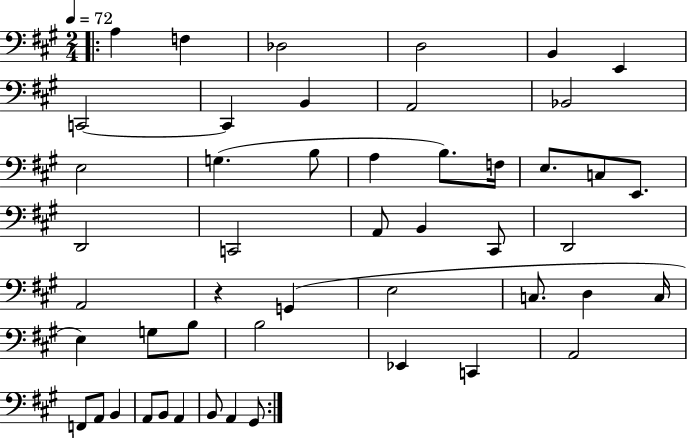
X:1
T:
M:2/4
L:1/8
Q:1/4=72
K:A clef=bass
|: A,2 =F,2 | _D,4 | D,4 | B,,2 E,,2 |
=C,,4- | =C,,2 B,,2 | A,,4 | _B,,4 |
E,4 | (=G,3 B, | A,2 B,3/2) =F,/2 | E,3/2 =C, E,,3/2 |
D,,4 | =C,,4 | A,, B,,2 C,, | D,,4 |
A,,4 | z2 (=G,,2 | E,4 | =C,3/2 D,2 =C,/2 |
E,2) =G, B, | B,4 | _E,,2 =C,,2 | A,,4 |
=F,, A,, B,,2 | A,, B,, A,,2 | B,, A,,2 G,, :|